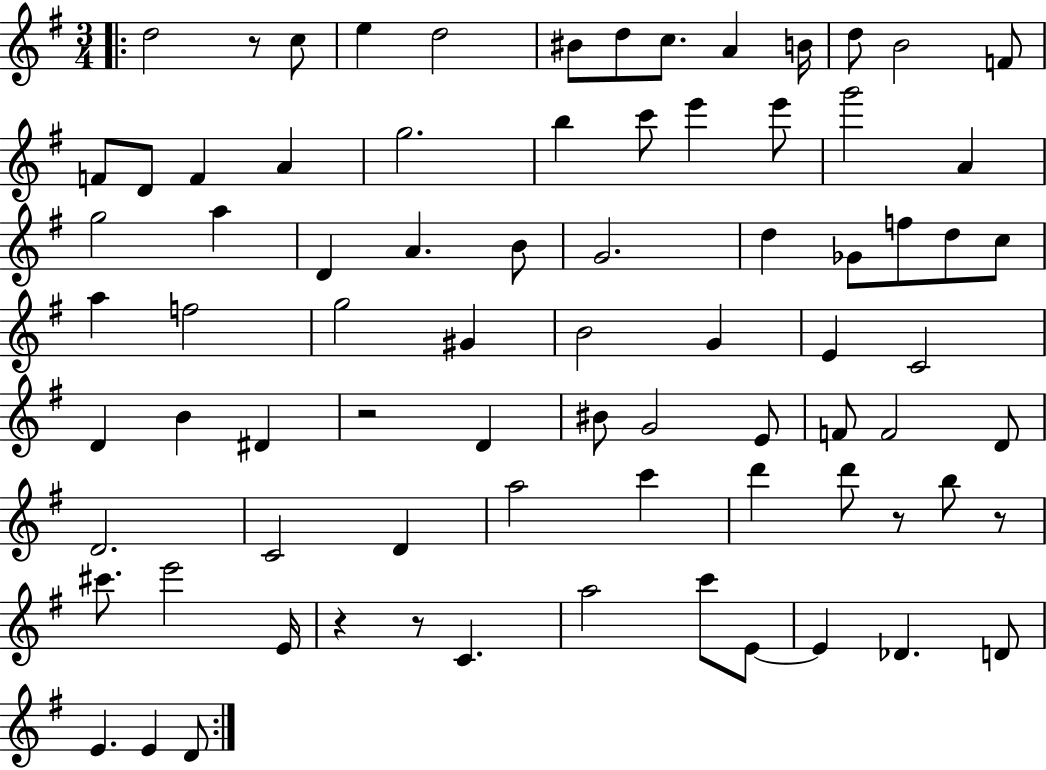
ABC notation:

X:1
T:
M:3/4
L:1/8
K:G
|: d4 z c | e2 d4 | ^B d c3/2 A2 =B/2 | d B4 =F |
=F D =F2 A2 | g6 | b2 c' e'2 e' | g'4 A2 |
g4 a2 | D2 A3 B | G6 | d2 _G =f d c |
a2 =f4 | g4 ^G2 | B4 G2 | E2 C4 |
D2 B2 ^D2 | z4 D2 | ^B G4 E | =F =F4 D |
D6 | C4 D2 | a4 c'2 | d'2 d' z b z |
^c'3/2 e'4 E/2 | z2 z C3 | a4 c' E- | E2 _D3 =D |
E3 E2 D :|